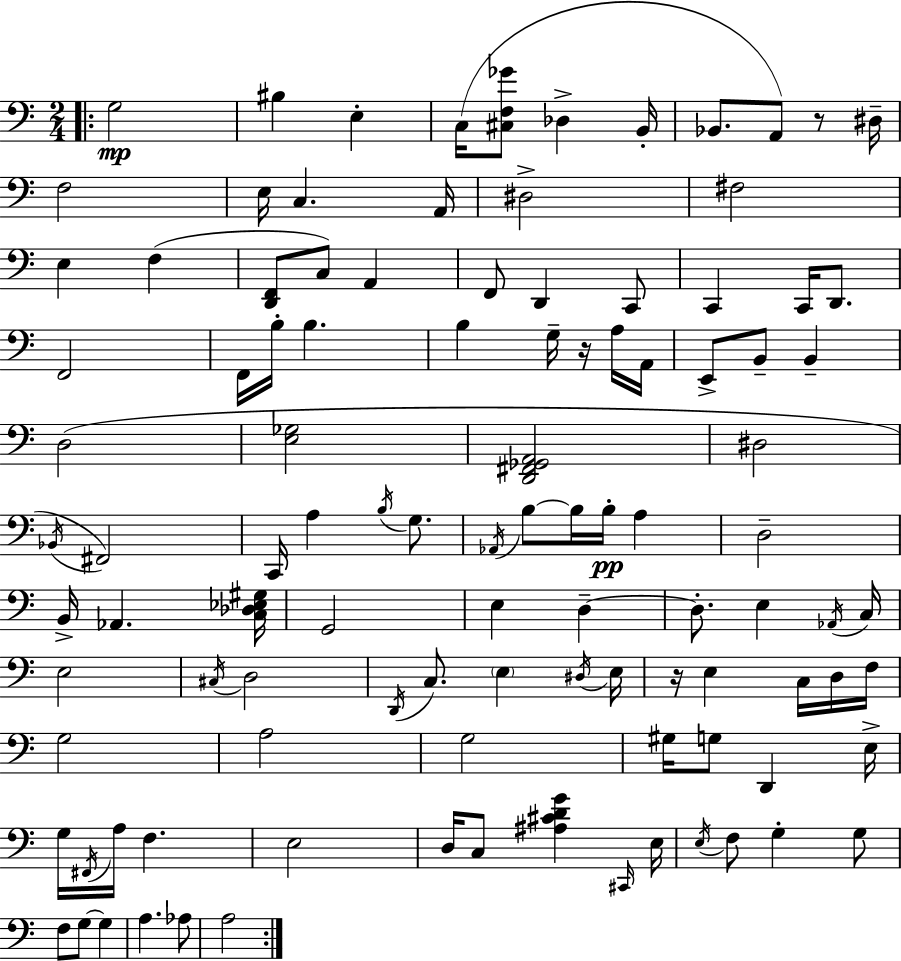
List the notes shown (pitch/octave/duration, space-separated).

G3/h B#3/q E3/q C3/s [C#3,F3,Gb4]/e Db3/q B2/s Bb2/e. A2/e R/e D#3/s F3/h E3/s C3/q. A2/s D#3/h F#3/h E3/q F3/q [D2,F2]/e C3/e A2/q F2/e D2/q C2/e C2/q C2/s D2/e. F2/h F2/s B3/s B3/q. B3/q G3/s R/s A3/s A2/s E2/e B2/e B2/q D3/h [E3,Gb3]/h [D2,F#2,Gb2,A2]/h D#3/h {Bb2/s} F#2/h C2/s A3/q {B3/s} G3/e. {Ab2/s} B3/e B3/s B3/s A3/q D3/h B2/s Ab2/q. [C3,Db3,Eb3,G#3]/s G2/h E3/q D3/q D3/e. E3/q {Ab2/s} C3/s E3/h {C#3/s} D3/h {D2/s} C3/e. E3/q {D#3/s} E3/s R/s E3/q C3/s D3/s F3/s G3/h A3/h G3/h G#3/s G3/e D2/q E3/s G3/s {F#2/s} A3/s F3/q. E3/h D3/s C3/e [A#3,C#4,D4,G4]/q {C#2/s} E3/s {E3/s} F3/e G3/q G3/e F3/e G3/e G3/q A3/q. Ab3/e A3/h